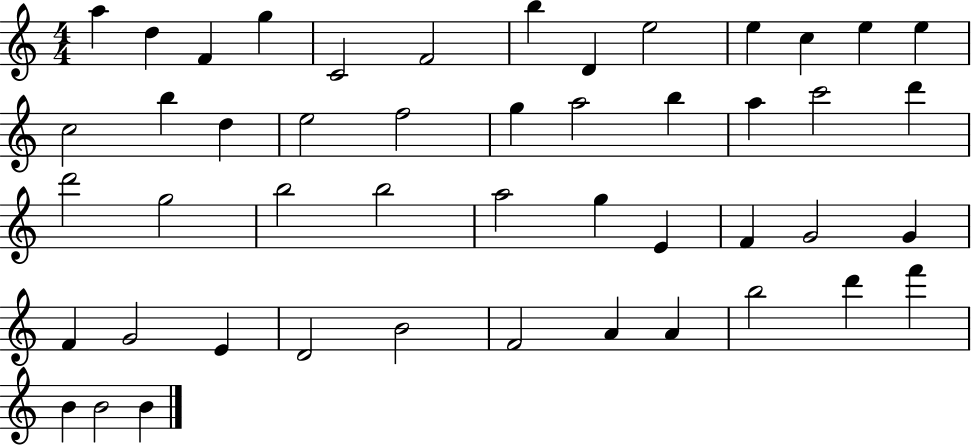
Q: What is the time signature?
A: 4/4